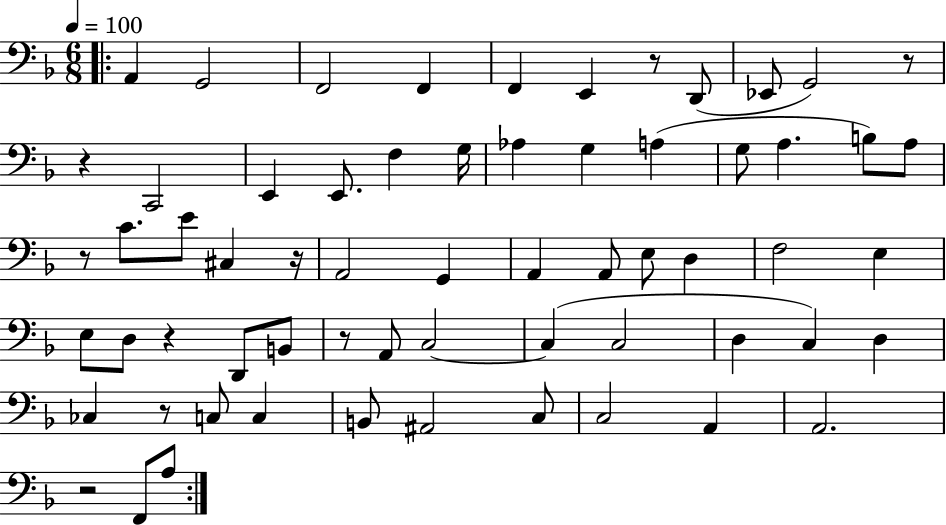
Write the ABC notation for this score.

X:1
T:
M:6/8
L:1/8
Q:1/4=100
K:F clef=bass
|: A,,2 G,,4 | F,,4 F,,2 | F,,2 E,,2 z (D,, | _E,, G,,4) z |
z2 C,,4 | E,,2 E,,3/2 F,2 G,/2 | _A,2 G,2 (=A,2 | G, A,3 =B,) A, |
z C3/2 E ^C,2 z/2 | A,,4 G,,2 | A,,2 A,, E, D,2 | F,4 E,2 |
E, D, z2 D,, =B,, | z A,, C,4- | (C,2 C,4 | D,2 C,2) D,2 |
_C,2 z =C, =C,2 | =B,, ^A,,4 C, | C,4 A,,2 | A,,6 |
z4 F,, A, :|